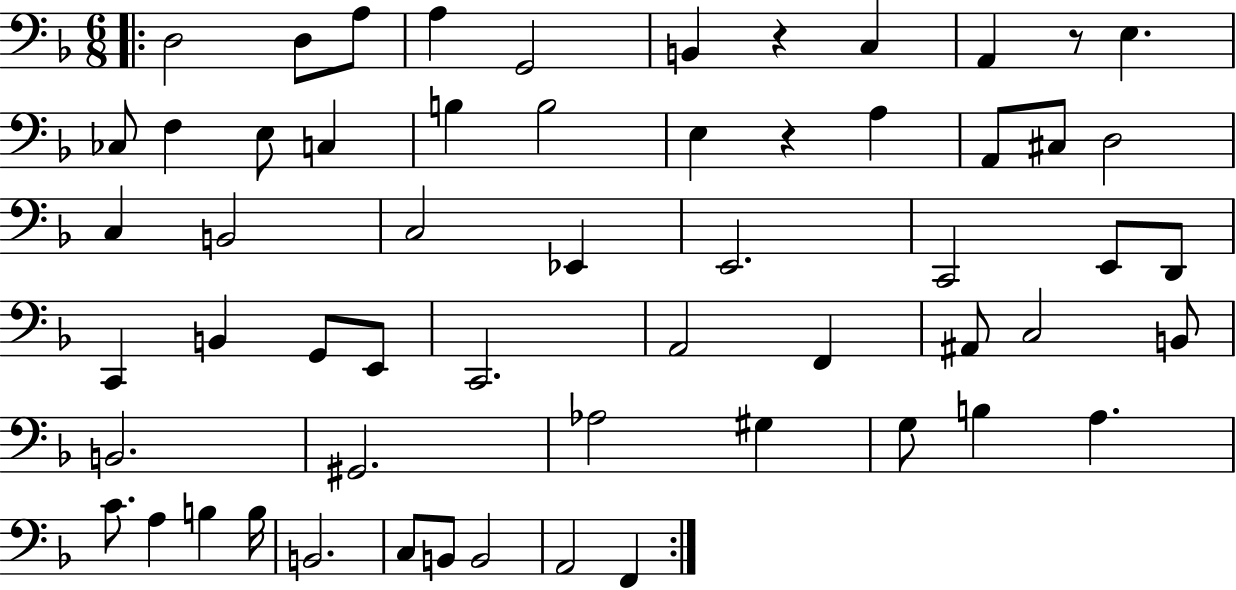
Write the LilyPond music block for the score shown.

{
  \clef bass
  \numericTimeSignature
  \time 6/8
  \key f \major
  \repeat volta 2 { \bar ".|:" d2 d8 a8 | a4 g,2 | b,4 r4 c4 | a,4 r8 e4. | \break ces8 f4 e8 c4 | b4 b2 | e4 r4 a4 | a,8 cis8 d2 | \break c4 b,2 | c2 ees,4 | e,2. | c,2 e,8 d,8 | \break c,4 b,4 g,8 e,8 | c,2. | a,2 f,4 | ais,8 c2 b,8 | \break b,2. | gis,2. | aes2 gis4 | g8 b4 a4. | \break c'8. a4 b4 b16 | b,2. | c8 b,8 b,2 | a,2 f,4 | \break }
}